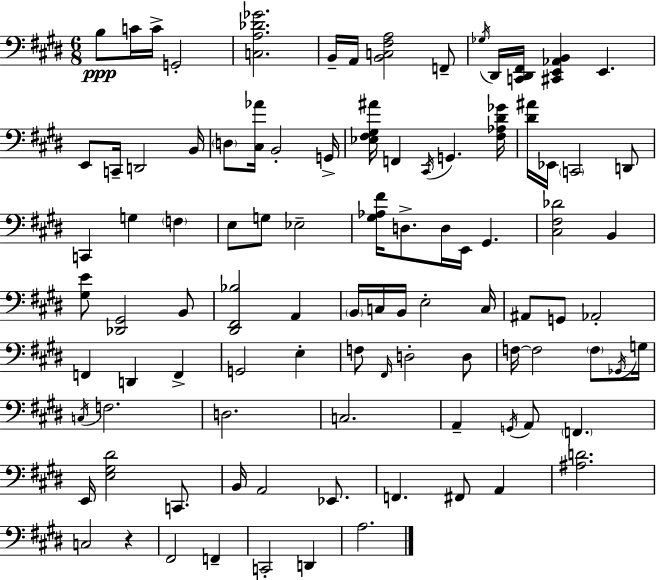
X:1
T:
M:6/8
L:1/8
K:E clef=bass
!ppp!B, =C/2 !accent!=C/2 .=G,,4 | [=C,A,_D_G]6 | !tenuto!B,,/2 A,,/2 [B,,=C,F,A,]4 !tenuto!=F,, | {/_G,/2} D,,/2 [=C,,D,,F,,]/2 [^C,,E,,_A,,B,,]2 E,,3 |
E,, !tenuto!=C,,/2 =D,,4 B,,/2 | =D, [C,_A]/2 .B,,4 !accent!=G,,/2 | [_E,F,G,^A]/2 =F,,2 {/C,,/2} =G,,3 [^F,_A,D_G]/2 | [D^A]/2 _E,,/2 =C,,4 =D,, |
=C,,2 =G,2 =F,2 | E, =G, !tenuto!_E,4 | [G,_A,F]/2 !accent!=D,3/2 =D,/2 E,,/2 G,,3 | [C,F,_D]4 B,,2 |
[G,E] [_D,,G,,]4 B,, | [D,,F,,_B,]4 A,,2 | B,,/2 =C,/2 B,,/2 .E,4 =C,/2 | ^A,, =G,, ._A,,4 |
=F,,2 =D,,2 !accent!=F,,2 | =G,,4 .E,2 | =F, {^F,,/2} .=D,4 =D, | =F,/2- =F,4 =F, {/_G,,/2} =G,/2 |
{/=C,/2} =F,6 | =D,6 | =C,6 | !tenuto!A,,2 {/=G,,/2} A,, =F,,3 |
E,,/2 [E,G,D]4 =C,,3/2 | B,,/2 A,,4 _E,,3/2 | =F,,3 ^F,, A,,2 | [^A,=D]6 |
=C,4 z2 | F,,4 !tenuto!=F,,2 | .=C,,4 =D,,2 | A,6 |]